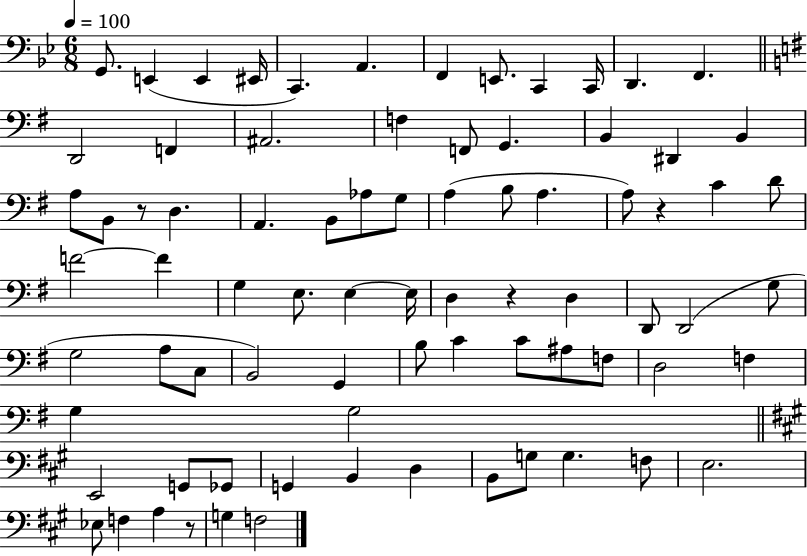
{
  \clef bass
  \numericTimeSignature
  \time 6/8
  \key bes \major
  \tempo 4 = 100
  g,8. e,4( e,4 eis,16 | c,4.) a,4. | f,4 e,8. c,4 c,16 | d,4. f,4. | \break \bar "||" \break \key e \minor d,2 f,4 | ais,2. | f4 f,8 g,4. | b,4 dis,4 b,4 | \break a8 b,8 r8 d4. | a,4. b,8 aes8 g8 | a4( b8 a4. | a8) r4 c'4 d'8 | \break f'2~ f'4 | g4 e8. e4~ e16 | d4 r4 d4 | d,8 d,2( g8 | \break g2 a8 c8 | b,2) g,4 | b8 c'4 c'8 ais8 f8 | d2 f4 | \break g4 g2 | \bar "||" \break \key a \major e,2 g,8 ges,8 | g,4 b,4 d4 | b,8 g8 g4. f8 | e2. | \break ees8 f4 a4 r8 | g4 f2 | \bar "|."
}